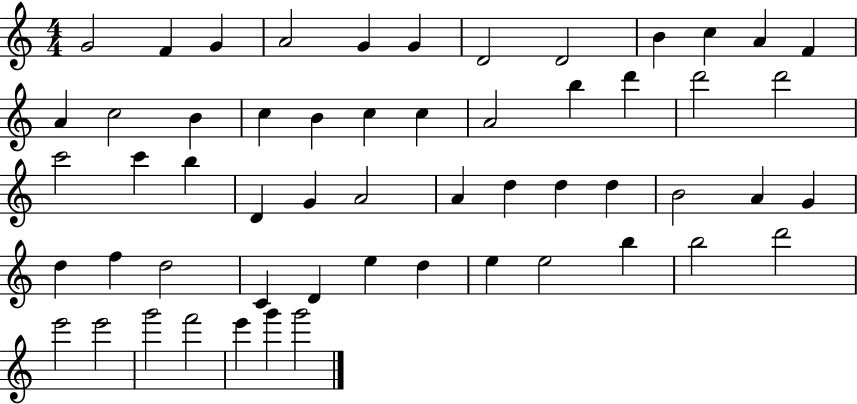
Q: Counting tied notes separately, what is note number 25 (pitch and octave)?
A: C6